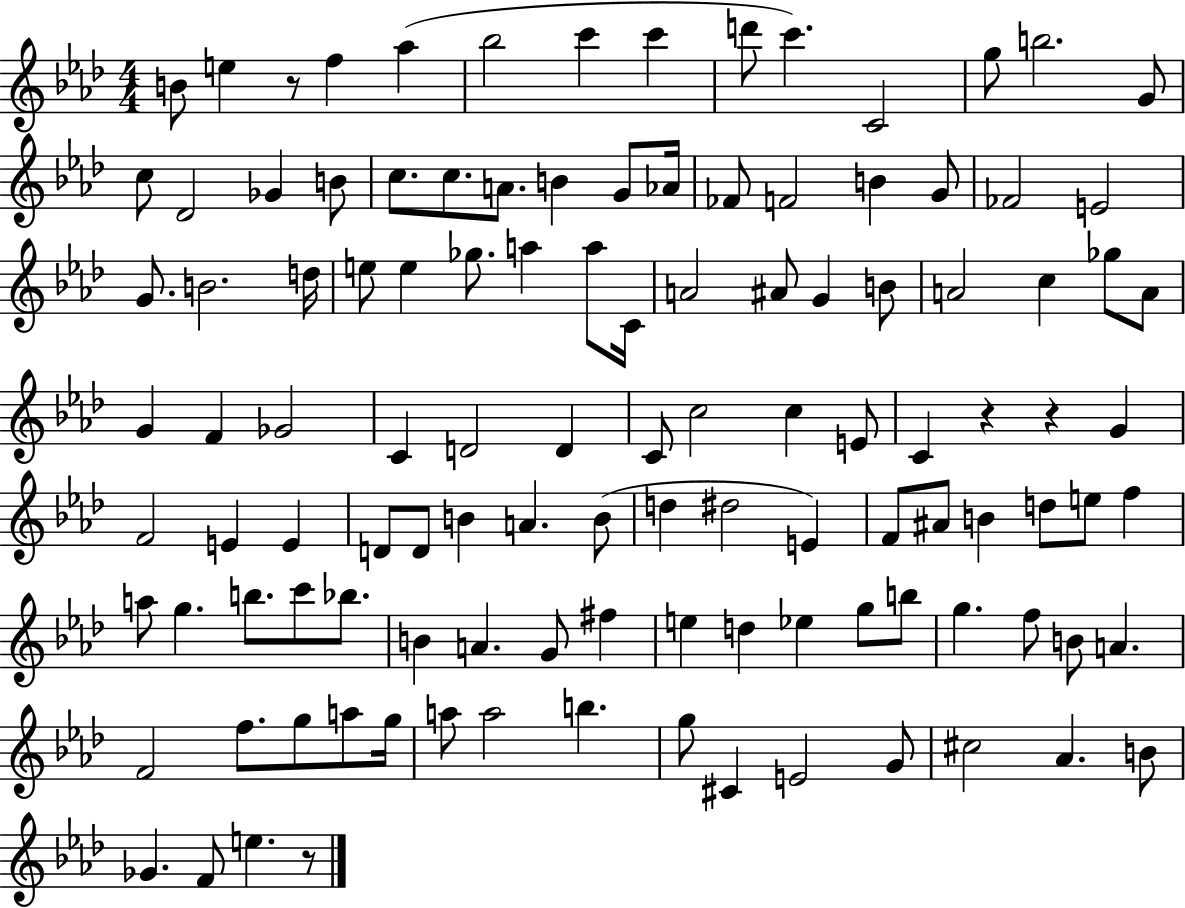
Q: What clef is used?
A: treble